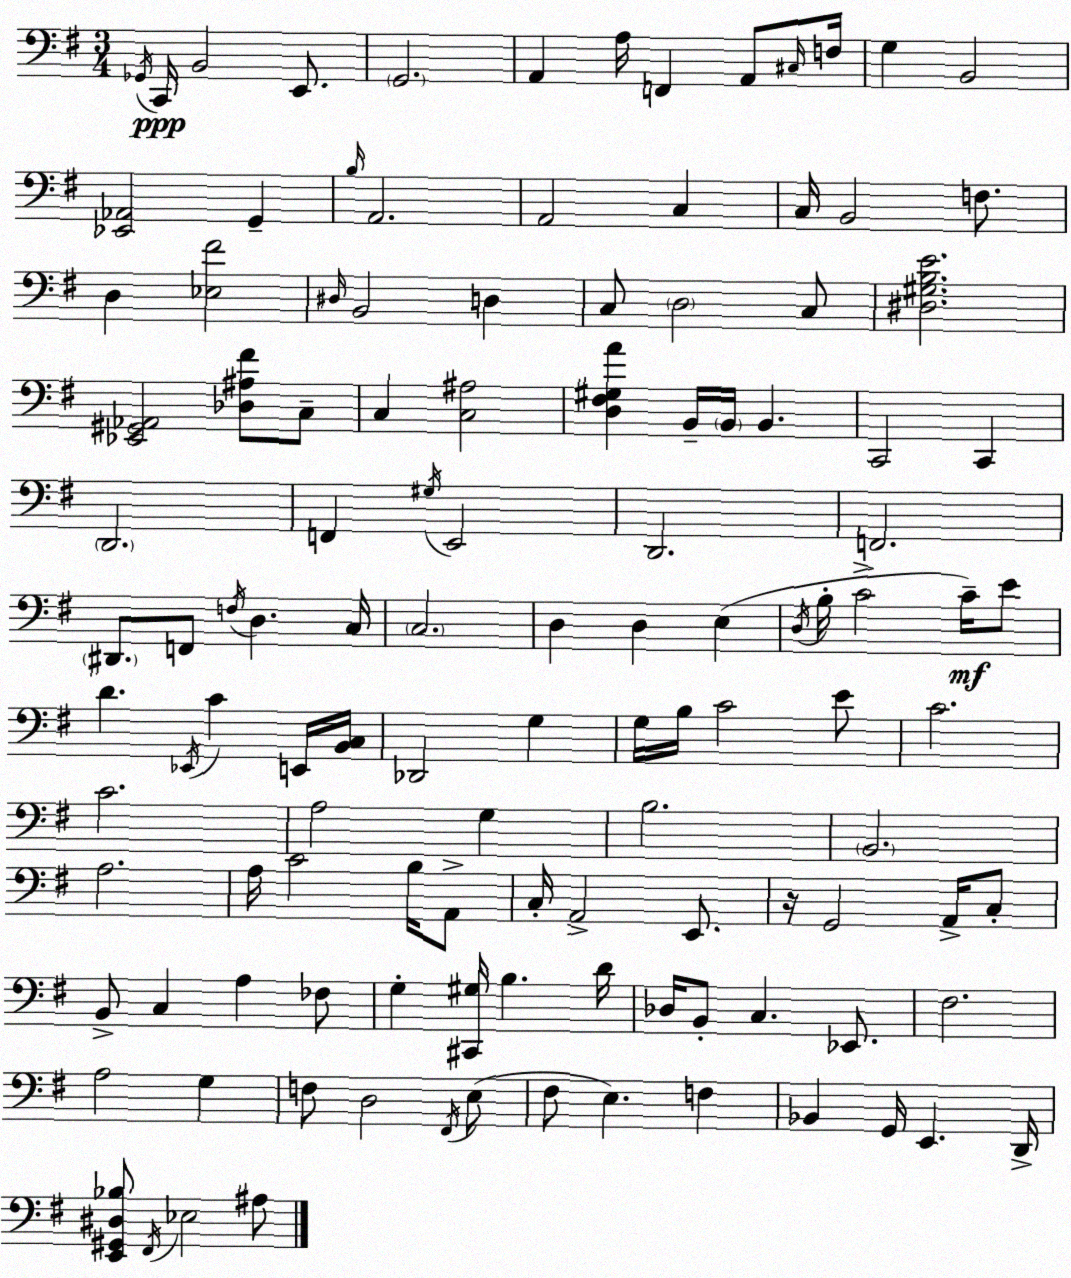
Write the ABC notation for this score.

X:1
T:
M:3/4
L:1/8
K:Em clef=bass
{/_G,,/2} !ppp!C,,/2 B,,4 E,,3/2 | G,,6 | A,,2 A,/2 =F,,2 A,, {^C,/2} =F,/2 | G,2 B,,4 |
[_E,,_A,,]4 !tenuto!G,,2 | {B,/2} A,,6 | A,,4 C,2 | C,/2 B,,4 =F,3/2 |
D,2 [_E,F]4 | {^D,/2} B,,4 =D,2 | C, D,4 C, | [^D,^G,B,E]6 |
[_E,,^G,,_A,,]4 [_D,^A,F] !tenuto!C, | C,2 [C,^A,]4 | [D,F,^G,A]2 !tenuto!B,,/2 B,,/2 B,,3 | C,,4 C,,2 |
D,,6 | =F,,2 {/^G,/2} E,,4 | D,,6 | =F,,6 |
^D,,3/2 =F,, {/=F,/2} =D,3 C,/2 | C,6 | D,2 D,2 (E,2 | {/D,/2} .B,/2 !accent!C4 !mf!!tenuto!C/2) E |
D3 {/_E,,/2} C2 =E,,/2 [B,,C,]/2 | _D,,4 G,2 | G,/2 B,/2 C4 E | C6 |
C6 | A,4 G,2 | B,6 | B,,6 |
A,6 | A,/2 C4 B,/2 !accent!A,, | .C,/2 !accent!A,,4 E,,3/2 | z/2 G,,4 !accent!A,,/2 .C, |
!accent!B,, C,2 A,2 _F, | .G,2 [^C,,^G,]/2 B,3 D/2 | _D,/2 .B,, C,3 _E,,3/2 | F,6 |
A,4 G,2 | =F, D,4 {/^F,,/2} (E, | F, E,3) =F,2 | _B,,2 G,,/2 E,,3 !accent!D,,/2 |
[E,,^G,,^D,_B,] {/F,,/2} _E,4 ^A, |]